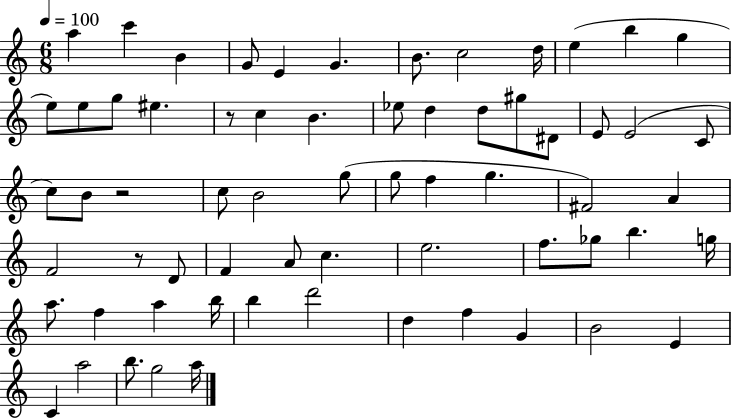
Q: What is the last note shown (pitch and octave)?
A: A5